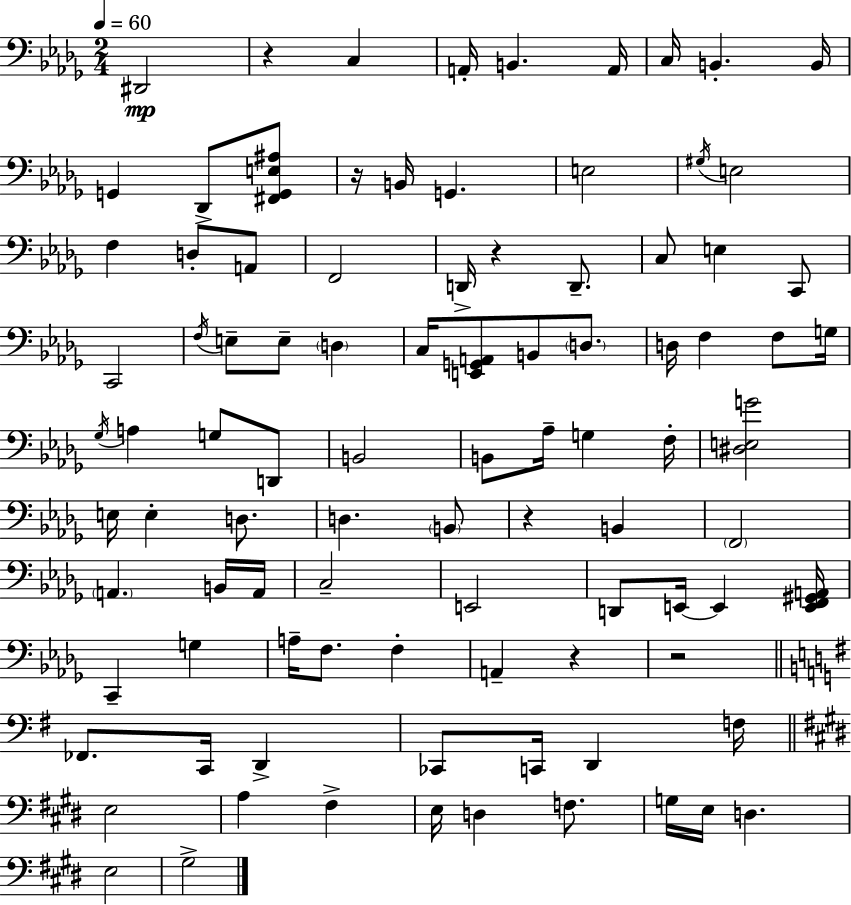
{
  \clef bass
  \numericTimeSignature
  \time 2/4
  \key bes \minor
  \tempo 4 = 60
  dis,2\mp | r4 c4 | a,16-. b,4. a,16 | c16 b,4.-. b,16 | \break g,4 des,8-> <fis, g, e ais>8 | r16 b,16 g,4. | e2 | \acciaccatura { gis16 } e2 | \break f4 d8-. a,8 | f,2 | d,16-> r4 d,8.-- | c8 e4 c,8 | \break c,2 | \acciaccatura { f16 } e8-- e8-- \parenthesize d4 | c16 <e, g, a,>8 b,8 \parenthesize d8. | d16 f4 f8 g16 | \break \acciaccatura { ges16 } a4 g8 d,8 | b,2 | b,8 aes16-- g4 f16-. | <dis e g'>2 | \break e16 e4-. d8. | d4. \parenthesize b,8 | r4 b,4 | \parenthesize f,2 | \break \parenthesize a,4. b,16 a,16 | c2-- | e,2 | d,8 e,16~ e,4 <e, f, gis, a,>16 | \break c,4-- g4 | a16-- f8. f4-. | a,4-- r4 | r2 | \break \bar "||" \break \key e \minor fes,8. c,16 d,4-> | ces,8 c,16 d,4 f16 | \bar "||" \break \key e \major e2 | a4 fis4-> | e16 d4 f8. | g16 e16 d4. | \break e2 | gis2-> | \bar "|."
}